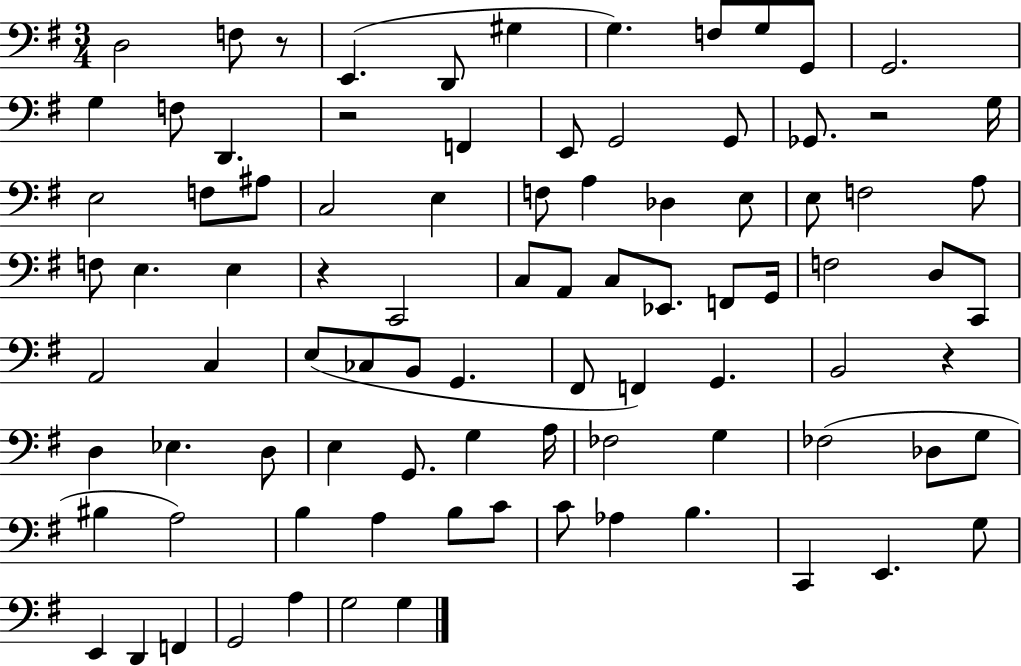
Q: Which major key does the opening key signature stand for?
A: G major